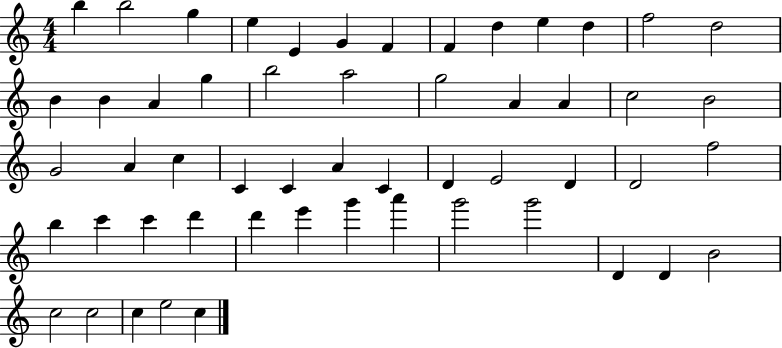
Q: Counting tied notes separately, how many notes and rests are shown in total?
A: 54